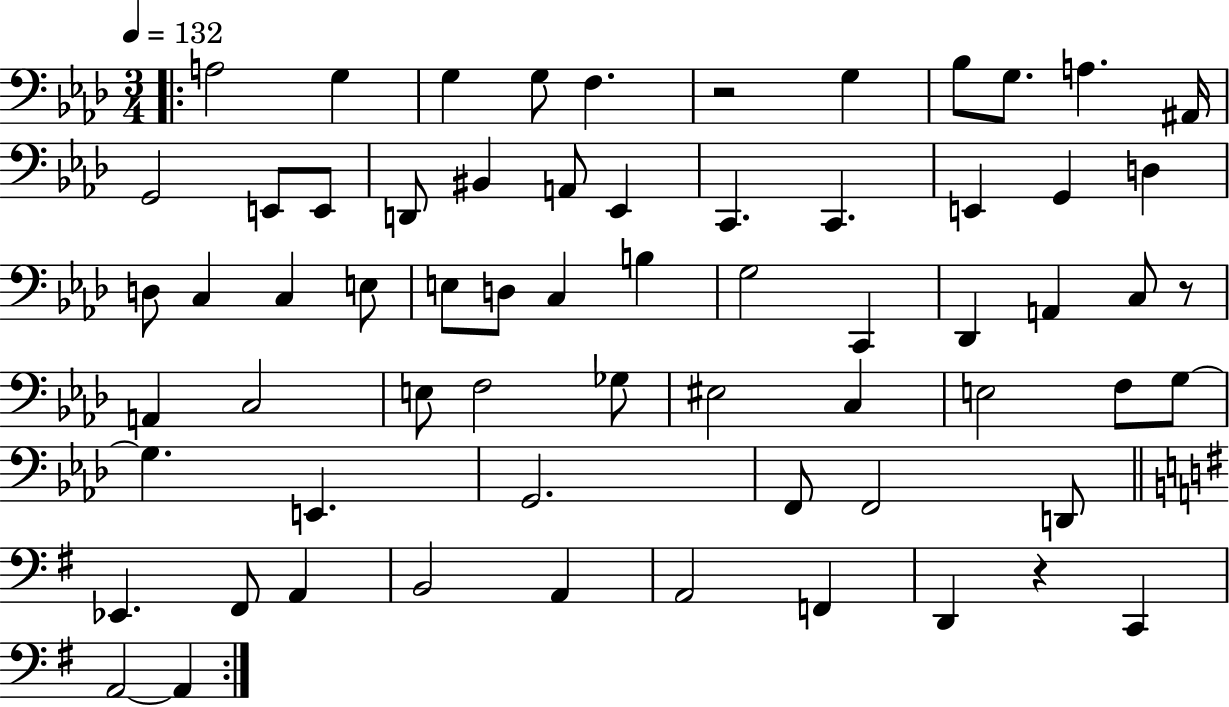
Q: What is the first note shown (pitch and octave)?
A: A3